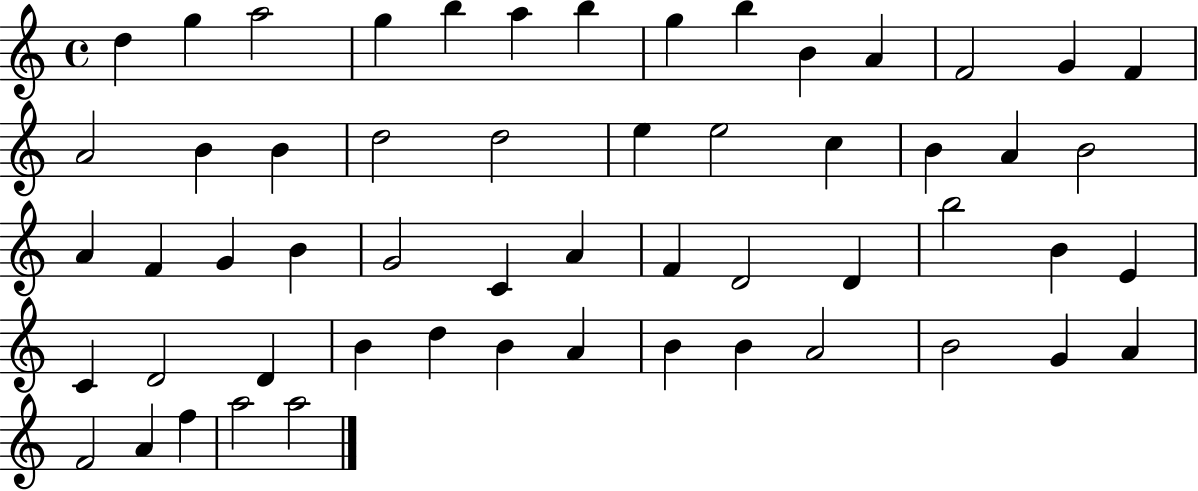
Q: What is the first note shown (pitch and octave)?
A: D5